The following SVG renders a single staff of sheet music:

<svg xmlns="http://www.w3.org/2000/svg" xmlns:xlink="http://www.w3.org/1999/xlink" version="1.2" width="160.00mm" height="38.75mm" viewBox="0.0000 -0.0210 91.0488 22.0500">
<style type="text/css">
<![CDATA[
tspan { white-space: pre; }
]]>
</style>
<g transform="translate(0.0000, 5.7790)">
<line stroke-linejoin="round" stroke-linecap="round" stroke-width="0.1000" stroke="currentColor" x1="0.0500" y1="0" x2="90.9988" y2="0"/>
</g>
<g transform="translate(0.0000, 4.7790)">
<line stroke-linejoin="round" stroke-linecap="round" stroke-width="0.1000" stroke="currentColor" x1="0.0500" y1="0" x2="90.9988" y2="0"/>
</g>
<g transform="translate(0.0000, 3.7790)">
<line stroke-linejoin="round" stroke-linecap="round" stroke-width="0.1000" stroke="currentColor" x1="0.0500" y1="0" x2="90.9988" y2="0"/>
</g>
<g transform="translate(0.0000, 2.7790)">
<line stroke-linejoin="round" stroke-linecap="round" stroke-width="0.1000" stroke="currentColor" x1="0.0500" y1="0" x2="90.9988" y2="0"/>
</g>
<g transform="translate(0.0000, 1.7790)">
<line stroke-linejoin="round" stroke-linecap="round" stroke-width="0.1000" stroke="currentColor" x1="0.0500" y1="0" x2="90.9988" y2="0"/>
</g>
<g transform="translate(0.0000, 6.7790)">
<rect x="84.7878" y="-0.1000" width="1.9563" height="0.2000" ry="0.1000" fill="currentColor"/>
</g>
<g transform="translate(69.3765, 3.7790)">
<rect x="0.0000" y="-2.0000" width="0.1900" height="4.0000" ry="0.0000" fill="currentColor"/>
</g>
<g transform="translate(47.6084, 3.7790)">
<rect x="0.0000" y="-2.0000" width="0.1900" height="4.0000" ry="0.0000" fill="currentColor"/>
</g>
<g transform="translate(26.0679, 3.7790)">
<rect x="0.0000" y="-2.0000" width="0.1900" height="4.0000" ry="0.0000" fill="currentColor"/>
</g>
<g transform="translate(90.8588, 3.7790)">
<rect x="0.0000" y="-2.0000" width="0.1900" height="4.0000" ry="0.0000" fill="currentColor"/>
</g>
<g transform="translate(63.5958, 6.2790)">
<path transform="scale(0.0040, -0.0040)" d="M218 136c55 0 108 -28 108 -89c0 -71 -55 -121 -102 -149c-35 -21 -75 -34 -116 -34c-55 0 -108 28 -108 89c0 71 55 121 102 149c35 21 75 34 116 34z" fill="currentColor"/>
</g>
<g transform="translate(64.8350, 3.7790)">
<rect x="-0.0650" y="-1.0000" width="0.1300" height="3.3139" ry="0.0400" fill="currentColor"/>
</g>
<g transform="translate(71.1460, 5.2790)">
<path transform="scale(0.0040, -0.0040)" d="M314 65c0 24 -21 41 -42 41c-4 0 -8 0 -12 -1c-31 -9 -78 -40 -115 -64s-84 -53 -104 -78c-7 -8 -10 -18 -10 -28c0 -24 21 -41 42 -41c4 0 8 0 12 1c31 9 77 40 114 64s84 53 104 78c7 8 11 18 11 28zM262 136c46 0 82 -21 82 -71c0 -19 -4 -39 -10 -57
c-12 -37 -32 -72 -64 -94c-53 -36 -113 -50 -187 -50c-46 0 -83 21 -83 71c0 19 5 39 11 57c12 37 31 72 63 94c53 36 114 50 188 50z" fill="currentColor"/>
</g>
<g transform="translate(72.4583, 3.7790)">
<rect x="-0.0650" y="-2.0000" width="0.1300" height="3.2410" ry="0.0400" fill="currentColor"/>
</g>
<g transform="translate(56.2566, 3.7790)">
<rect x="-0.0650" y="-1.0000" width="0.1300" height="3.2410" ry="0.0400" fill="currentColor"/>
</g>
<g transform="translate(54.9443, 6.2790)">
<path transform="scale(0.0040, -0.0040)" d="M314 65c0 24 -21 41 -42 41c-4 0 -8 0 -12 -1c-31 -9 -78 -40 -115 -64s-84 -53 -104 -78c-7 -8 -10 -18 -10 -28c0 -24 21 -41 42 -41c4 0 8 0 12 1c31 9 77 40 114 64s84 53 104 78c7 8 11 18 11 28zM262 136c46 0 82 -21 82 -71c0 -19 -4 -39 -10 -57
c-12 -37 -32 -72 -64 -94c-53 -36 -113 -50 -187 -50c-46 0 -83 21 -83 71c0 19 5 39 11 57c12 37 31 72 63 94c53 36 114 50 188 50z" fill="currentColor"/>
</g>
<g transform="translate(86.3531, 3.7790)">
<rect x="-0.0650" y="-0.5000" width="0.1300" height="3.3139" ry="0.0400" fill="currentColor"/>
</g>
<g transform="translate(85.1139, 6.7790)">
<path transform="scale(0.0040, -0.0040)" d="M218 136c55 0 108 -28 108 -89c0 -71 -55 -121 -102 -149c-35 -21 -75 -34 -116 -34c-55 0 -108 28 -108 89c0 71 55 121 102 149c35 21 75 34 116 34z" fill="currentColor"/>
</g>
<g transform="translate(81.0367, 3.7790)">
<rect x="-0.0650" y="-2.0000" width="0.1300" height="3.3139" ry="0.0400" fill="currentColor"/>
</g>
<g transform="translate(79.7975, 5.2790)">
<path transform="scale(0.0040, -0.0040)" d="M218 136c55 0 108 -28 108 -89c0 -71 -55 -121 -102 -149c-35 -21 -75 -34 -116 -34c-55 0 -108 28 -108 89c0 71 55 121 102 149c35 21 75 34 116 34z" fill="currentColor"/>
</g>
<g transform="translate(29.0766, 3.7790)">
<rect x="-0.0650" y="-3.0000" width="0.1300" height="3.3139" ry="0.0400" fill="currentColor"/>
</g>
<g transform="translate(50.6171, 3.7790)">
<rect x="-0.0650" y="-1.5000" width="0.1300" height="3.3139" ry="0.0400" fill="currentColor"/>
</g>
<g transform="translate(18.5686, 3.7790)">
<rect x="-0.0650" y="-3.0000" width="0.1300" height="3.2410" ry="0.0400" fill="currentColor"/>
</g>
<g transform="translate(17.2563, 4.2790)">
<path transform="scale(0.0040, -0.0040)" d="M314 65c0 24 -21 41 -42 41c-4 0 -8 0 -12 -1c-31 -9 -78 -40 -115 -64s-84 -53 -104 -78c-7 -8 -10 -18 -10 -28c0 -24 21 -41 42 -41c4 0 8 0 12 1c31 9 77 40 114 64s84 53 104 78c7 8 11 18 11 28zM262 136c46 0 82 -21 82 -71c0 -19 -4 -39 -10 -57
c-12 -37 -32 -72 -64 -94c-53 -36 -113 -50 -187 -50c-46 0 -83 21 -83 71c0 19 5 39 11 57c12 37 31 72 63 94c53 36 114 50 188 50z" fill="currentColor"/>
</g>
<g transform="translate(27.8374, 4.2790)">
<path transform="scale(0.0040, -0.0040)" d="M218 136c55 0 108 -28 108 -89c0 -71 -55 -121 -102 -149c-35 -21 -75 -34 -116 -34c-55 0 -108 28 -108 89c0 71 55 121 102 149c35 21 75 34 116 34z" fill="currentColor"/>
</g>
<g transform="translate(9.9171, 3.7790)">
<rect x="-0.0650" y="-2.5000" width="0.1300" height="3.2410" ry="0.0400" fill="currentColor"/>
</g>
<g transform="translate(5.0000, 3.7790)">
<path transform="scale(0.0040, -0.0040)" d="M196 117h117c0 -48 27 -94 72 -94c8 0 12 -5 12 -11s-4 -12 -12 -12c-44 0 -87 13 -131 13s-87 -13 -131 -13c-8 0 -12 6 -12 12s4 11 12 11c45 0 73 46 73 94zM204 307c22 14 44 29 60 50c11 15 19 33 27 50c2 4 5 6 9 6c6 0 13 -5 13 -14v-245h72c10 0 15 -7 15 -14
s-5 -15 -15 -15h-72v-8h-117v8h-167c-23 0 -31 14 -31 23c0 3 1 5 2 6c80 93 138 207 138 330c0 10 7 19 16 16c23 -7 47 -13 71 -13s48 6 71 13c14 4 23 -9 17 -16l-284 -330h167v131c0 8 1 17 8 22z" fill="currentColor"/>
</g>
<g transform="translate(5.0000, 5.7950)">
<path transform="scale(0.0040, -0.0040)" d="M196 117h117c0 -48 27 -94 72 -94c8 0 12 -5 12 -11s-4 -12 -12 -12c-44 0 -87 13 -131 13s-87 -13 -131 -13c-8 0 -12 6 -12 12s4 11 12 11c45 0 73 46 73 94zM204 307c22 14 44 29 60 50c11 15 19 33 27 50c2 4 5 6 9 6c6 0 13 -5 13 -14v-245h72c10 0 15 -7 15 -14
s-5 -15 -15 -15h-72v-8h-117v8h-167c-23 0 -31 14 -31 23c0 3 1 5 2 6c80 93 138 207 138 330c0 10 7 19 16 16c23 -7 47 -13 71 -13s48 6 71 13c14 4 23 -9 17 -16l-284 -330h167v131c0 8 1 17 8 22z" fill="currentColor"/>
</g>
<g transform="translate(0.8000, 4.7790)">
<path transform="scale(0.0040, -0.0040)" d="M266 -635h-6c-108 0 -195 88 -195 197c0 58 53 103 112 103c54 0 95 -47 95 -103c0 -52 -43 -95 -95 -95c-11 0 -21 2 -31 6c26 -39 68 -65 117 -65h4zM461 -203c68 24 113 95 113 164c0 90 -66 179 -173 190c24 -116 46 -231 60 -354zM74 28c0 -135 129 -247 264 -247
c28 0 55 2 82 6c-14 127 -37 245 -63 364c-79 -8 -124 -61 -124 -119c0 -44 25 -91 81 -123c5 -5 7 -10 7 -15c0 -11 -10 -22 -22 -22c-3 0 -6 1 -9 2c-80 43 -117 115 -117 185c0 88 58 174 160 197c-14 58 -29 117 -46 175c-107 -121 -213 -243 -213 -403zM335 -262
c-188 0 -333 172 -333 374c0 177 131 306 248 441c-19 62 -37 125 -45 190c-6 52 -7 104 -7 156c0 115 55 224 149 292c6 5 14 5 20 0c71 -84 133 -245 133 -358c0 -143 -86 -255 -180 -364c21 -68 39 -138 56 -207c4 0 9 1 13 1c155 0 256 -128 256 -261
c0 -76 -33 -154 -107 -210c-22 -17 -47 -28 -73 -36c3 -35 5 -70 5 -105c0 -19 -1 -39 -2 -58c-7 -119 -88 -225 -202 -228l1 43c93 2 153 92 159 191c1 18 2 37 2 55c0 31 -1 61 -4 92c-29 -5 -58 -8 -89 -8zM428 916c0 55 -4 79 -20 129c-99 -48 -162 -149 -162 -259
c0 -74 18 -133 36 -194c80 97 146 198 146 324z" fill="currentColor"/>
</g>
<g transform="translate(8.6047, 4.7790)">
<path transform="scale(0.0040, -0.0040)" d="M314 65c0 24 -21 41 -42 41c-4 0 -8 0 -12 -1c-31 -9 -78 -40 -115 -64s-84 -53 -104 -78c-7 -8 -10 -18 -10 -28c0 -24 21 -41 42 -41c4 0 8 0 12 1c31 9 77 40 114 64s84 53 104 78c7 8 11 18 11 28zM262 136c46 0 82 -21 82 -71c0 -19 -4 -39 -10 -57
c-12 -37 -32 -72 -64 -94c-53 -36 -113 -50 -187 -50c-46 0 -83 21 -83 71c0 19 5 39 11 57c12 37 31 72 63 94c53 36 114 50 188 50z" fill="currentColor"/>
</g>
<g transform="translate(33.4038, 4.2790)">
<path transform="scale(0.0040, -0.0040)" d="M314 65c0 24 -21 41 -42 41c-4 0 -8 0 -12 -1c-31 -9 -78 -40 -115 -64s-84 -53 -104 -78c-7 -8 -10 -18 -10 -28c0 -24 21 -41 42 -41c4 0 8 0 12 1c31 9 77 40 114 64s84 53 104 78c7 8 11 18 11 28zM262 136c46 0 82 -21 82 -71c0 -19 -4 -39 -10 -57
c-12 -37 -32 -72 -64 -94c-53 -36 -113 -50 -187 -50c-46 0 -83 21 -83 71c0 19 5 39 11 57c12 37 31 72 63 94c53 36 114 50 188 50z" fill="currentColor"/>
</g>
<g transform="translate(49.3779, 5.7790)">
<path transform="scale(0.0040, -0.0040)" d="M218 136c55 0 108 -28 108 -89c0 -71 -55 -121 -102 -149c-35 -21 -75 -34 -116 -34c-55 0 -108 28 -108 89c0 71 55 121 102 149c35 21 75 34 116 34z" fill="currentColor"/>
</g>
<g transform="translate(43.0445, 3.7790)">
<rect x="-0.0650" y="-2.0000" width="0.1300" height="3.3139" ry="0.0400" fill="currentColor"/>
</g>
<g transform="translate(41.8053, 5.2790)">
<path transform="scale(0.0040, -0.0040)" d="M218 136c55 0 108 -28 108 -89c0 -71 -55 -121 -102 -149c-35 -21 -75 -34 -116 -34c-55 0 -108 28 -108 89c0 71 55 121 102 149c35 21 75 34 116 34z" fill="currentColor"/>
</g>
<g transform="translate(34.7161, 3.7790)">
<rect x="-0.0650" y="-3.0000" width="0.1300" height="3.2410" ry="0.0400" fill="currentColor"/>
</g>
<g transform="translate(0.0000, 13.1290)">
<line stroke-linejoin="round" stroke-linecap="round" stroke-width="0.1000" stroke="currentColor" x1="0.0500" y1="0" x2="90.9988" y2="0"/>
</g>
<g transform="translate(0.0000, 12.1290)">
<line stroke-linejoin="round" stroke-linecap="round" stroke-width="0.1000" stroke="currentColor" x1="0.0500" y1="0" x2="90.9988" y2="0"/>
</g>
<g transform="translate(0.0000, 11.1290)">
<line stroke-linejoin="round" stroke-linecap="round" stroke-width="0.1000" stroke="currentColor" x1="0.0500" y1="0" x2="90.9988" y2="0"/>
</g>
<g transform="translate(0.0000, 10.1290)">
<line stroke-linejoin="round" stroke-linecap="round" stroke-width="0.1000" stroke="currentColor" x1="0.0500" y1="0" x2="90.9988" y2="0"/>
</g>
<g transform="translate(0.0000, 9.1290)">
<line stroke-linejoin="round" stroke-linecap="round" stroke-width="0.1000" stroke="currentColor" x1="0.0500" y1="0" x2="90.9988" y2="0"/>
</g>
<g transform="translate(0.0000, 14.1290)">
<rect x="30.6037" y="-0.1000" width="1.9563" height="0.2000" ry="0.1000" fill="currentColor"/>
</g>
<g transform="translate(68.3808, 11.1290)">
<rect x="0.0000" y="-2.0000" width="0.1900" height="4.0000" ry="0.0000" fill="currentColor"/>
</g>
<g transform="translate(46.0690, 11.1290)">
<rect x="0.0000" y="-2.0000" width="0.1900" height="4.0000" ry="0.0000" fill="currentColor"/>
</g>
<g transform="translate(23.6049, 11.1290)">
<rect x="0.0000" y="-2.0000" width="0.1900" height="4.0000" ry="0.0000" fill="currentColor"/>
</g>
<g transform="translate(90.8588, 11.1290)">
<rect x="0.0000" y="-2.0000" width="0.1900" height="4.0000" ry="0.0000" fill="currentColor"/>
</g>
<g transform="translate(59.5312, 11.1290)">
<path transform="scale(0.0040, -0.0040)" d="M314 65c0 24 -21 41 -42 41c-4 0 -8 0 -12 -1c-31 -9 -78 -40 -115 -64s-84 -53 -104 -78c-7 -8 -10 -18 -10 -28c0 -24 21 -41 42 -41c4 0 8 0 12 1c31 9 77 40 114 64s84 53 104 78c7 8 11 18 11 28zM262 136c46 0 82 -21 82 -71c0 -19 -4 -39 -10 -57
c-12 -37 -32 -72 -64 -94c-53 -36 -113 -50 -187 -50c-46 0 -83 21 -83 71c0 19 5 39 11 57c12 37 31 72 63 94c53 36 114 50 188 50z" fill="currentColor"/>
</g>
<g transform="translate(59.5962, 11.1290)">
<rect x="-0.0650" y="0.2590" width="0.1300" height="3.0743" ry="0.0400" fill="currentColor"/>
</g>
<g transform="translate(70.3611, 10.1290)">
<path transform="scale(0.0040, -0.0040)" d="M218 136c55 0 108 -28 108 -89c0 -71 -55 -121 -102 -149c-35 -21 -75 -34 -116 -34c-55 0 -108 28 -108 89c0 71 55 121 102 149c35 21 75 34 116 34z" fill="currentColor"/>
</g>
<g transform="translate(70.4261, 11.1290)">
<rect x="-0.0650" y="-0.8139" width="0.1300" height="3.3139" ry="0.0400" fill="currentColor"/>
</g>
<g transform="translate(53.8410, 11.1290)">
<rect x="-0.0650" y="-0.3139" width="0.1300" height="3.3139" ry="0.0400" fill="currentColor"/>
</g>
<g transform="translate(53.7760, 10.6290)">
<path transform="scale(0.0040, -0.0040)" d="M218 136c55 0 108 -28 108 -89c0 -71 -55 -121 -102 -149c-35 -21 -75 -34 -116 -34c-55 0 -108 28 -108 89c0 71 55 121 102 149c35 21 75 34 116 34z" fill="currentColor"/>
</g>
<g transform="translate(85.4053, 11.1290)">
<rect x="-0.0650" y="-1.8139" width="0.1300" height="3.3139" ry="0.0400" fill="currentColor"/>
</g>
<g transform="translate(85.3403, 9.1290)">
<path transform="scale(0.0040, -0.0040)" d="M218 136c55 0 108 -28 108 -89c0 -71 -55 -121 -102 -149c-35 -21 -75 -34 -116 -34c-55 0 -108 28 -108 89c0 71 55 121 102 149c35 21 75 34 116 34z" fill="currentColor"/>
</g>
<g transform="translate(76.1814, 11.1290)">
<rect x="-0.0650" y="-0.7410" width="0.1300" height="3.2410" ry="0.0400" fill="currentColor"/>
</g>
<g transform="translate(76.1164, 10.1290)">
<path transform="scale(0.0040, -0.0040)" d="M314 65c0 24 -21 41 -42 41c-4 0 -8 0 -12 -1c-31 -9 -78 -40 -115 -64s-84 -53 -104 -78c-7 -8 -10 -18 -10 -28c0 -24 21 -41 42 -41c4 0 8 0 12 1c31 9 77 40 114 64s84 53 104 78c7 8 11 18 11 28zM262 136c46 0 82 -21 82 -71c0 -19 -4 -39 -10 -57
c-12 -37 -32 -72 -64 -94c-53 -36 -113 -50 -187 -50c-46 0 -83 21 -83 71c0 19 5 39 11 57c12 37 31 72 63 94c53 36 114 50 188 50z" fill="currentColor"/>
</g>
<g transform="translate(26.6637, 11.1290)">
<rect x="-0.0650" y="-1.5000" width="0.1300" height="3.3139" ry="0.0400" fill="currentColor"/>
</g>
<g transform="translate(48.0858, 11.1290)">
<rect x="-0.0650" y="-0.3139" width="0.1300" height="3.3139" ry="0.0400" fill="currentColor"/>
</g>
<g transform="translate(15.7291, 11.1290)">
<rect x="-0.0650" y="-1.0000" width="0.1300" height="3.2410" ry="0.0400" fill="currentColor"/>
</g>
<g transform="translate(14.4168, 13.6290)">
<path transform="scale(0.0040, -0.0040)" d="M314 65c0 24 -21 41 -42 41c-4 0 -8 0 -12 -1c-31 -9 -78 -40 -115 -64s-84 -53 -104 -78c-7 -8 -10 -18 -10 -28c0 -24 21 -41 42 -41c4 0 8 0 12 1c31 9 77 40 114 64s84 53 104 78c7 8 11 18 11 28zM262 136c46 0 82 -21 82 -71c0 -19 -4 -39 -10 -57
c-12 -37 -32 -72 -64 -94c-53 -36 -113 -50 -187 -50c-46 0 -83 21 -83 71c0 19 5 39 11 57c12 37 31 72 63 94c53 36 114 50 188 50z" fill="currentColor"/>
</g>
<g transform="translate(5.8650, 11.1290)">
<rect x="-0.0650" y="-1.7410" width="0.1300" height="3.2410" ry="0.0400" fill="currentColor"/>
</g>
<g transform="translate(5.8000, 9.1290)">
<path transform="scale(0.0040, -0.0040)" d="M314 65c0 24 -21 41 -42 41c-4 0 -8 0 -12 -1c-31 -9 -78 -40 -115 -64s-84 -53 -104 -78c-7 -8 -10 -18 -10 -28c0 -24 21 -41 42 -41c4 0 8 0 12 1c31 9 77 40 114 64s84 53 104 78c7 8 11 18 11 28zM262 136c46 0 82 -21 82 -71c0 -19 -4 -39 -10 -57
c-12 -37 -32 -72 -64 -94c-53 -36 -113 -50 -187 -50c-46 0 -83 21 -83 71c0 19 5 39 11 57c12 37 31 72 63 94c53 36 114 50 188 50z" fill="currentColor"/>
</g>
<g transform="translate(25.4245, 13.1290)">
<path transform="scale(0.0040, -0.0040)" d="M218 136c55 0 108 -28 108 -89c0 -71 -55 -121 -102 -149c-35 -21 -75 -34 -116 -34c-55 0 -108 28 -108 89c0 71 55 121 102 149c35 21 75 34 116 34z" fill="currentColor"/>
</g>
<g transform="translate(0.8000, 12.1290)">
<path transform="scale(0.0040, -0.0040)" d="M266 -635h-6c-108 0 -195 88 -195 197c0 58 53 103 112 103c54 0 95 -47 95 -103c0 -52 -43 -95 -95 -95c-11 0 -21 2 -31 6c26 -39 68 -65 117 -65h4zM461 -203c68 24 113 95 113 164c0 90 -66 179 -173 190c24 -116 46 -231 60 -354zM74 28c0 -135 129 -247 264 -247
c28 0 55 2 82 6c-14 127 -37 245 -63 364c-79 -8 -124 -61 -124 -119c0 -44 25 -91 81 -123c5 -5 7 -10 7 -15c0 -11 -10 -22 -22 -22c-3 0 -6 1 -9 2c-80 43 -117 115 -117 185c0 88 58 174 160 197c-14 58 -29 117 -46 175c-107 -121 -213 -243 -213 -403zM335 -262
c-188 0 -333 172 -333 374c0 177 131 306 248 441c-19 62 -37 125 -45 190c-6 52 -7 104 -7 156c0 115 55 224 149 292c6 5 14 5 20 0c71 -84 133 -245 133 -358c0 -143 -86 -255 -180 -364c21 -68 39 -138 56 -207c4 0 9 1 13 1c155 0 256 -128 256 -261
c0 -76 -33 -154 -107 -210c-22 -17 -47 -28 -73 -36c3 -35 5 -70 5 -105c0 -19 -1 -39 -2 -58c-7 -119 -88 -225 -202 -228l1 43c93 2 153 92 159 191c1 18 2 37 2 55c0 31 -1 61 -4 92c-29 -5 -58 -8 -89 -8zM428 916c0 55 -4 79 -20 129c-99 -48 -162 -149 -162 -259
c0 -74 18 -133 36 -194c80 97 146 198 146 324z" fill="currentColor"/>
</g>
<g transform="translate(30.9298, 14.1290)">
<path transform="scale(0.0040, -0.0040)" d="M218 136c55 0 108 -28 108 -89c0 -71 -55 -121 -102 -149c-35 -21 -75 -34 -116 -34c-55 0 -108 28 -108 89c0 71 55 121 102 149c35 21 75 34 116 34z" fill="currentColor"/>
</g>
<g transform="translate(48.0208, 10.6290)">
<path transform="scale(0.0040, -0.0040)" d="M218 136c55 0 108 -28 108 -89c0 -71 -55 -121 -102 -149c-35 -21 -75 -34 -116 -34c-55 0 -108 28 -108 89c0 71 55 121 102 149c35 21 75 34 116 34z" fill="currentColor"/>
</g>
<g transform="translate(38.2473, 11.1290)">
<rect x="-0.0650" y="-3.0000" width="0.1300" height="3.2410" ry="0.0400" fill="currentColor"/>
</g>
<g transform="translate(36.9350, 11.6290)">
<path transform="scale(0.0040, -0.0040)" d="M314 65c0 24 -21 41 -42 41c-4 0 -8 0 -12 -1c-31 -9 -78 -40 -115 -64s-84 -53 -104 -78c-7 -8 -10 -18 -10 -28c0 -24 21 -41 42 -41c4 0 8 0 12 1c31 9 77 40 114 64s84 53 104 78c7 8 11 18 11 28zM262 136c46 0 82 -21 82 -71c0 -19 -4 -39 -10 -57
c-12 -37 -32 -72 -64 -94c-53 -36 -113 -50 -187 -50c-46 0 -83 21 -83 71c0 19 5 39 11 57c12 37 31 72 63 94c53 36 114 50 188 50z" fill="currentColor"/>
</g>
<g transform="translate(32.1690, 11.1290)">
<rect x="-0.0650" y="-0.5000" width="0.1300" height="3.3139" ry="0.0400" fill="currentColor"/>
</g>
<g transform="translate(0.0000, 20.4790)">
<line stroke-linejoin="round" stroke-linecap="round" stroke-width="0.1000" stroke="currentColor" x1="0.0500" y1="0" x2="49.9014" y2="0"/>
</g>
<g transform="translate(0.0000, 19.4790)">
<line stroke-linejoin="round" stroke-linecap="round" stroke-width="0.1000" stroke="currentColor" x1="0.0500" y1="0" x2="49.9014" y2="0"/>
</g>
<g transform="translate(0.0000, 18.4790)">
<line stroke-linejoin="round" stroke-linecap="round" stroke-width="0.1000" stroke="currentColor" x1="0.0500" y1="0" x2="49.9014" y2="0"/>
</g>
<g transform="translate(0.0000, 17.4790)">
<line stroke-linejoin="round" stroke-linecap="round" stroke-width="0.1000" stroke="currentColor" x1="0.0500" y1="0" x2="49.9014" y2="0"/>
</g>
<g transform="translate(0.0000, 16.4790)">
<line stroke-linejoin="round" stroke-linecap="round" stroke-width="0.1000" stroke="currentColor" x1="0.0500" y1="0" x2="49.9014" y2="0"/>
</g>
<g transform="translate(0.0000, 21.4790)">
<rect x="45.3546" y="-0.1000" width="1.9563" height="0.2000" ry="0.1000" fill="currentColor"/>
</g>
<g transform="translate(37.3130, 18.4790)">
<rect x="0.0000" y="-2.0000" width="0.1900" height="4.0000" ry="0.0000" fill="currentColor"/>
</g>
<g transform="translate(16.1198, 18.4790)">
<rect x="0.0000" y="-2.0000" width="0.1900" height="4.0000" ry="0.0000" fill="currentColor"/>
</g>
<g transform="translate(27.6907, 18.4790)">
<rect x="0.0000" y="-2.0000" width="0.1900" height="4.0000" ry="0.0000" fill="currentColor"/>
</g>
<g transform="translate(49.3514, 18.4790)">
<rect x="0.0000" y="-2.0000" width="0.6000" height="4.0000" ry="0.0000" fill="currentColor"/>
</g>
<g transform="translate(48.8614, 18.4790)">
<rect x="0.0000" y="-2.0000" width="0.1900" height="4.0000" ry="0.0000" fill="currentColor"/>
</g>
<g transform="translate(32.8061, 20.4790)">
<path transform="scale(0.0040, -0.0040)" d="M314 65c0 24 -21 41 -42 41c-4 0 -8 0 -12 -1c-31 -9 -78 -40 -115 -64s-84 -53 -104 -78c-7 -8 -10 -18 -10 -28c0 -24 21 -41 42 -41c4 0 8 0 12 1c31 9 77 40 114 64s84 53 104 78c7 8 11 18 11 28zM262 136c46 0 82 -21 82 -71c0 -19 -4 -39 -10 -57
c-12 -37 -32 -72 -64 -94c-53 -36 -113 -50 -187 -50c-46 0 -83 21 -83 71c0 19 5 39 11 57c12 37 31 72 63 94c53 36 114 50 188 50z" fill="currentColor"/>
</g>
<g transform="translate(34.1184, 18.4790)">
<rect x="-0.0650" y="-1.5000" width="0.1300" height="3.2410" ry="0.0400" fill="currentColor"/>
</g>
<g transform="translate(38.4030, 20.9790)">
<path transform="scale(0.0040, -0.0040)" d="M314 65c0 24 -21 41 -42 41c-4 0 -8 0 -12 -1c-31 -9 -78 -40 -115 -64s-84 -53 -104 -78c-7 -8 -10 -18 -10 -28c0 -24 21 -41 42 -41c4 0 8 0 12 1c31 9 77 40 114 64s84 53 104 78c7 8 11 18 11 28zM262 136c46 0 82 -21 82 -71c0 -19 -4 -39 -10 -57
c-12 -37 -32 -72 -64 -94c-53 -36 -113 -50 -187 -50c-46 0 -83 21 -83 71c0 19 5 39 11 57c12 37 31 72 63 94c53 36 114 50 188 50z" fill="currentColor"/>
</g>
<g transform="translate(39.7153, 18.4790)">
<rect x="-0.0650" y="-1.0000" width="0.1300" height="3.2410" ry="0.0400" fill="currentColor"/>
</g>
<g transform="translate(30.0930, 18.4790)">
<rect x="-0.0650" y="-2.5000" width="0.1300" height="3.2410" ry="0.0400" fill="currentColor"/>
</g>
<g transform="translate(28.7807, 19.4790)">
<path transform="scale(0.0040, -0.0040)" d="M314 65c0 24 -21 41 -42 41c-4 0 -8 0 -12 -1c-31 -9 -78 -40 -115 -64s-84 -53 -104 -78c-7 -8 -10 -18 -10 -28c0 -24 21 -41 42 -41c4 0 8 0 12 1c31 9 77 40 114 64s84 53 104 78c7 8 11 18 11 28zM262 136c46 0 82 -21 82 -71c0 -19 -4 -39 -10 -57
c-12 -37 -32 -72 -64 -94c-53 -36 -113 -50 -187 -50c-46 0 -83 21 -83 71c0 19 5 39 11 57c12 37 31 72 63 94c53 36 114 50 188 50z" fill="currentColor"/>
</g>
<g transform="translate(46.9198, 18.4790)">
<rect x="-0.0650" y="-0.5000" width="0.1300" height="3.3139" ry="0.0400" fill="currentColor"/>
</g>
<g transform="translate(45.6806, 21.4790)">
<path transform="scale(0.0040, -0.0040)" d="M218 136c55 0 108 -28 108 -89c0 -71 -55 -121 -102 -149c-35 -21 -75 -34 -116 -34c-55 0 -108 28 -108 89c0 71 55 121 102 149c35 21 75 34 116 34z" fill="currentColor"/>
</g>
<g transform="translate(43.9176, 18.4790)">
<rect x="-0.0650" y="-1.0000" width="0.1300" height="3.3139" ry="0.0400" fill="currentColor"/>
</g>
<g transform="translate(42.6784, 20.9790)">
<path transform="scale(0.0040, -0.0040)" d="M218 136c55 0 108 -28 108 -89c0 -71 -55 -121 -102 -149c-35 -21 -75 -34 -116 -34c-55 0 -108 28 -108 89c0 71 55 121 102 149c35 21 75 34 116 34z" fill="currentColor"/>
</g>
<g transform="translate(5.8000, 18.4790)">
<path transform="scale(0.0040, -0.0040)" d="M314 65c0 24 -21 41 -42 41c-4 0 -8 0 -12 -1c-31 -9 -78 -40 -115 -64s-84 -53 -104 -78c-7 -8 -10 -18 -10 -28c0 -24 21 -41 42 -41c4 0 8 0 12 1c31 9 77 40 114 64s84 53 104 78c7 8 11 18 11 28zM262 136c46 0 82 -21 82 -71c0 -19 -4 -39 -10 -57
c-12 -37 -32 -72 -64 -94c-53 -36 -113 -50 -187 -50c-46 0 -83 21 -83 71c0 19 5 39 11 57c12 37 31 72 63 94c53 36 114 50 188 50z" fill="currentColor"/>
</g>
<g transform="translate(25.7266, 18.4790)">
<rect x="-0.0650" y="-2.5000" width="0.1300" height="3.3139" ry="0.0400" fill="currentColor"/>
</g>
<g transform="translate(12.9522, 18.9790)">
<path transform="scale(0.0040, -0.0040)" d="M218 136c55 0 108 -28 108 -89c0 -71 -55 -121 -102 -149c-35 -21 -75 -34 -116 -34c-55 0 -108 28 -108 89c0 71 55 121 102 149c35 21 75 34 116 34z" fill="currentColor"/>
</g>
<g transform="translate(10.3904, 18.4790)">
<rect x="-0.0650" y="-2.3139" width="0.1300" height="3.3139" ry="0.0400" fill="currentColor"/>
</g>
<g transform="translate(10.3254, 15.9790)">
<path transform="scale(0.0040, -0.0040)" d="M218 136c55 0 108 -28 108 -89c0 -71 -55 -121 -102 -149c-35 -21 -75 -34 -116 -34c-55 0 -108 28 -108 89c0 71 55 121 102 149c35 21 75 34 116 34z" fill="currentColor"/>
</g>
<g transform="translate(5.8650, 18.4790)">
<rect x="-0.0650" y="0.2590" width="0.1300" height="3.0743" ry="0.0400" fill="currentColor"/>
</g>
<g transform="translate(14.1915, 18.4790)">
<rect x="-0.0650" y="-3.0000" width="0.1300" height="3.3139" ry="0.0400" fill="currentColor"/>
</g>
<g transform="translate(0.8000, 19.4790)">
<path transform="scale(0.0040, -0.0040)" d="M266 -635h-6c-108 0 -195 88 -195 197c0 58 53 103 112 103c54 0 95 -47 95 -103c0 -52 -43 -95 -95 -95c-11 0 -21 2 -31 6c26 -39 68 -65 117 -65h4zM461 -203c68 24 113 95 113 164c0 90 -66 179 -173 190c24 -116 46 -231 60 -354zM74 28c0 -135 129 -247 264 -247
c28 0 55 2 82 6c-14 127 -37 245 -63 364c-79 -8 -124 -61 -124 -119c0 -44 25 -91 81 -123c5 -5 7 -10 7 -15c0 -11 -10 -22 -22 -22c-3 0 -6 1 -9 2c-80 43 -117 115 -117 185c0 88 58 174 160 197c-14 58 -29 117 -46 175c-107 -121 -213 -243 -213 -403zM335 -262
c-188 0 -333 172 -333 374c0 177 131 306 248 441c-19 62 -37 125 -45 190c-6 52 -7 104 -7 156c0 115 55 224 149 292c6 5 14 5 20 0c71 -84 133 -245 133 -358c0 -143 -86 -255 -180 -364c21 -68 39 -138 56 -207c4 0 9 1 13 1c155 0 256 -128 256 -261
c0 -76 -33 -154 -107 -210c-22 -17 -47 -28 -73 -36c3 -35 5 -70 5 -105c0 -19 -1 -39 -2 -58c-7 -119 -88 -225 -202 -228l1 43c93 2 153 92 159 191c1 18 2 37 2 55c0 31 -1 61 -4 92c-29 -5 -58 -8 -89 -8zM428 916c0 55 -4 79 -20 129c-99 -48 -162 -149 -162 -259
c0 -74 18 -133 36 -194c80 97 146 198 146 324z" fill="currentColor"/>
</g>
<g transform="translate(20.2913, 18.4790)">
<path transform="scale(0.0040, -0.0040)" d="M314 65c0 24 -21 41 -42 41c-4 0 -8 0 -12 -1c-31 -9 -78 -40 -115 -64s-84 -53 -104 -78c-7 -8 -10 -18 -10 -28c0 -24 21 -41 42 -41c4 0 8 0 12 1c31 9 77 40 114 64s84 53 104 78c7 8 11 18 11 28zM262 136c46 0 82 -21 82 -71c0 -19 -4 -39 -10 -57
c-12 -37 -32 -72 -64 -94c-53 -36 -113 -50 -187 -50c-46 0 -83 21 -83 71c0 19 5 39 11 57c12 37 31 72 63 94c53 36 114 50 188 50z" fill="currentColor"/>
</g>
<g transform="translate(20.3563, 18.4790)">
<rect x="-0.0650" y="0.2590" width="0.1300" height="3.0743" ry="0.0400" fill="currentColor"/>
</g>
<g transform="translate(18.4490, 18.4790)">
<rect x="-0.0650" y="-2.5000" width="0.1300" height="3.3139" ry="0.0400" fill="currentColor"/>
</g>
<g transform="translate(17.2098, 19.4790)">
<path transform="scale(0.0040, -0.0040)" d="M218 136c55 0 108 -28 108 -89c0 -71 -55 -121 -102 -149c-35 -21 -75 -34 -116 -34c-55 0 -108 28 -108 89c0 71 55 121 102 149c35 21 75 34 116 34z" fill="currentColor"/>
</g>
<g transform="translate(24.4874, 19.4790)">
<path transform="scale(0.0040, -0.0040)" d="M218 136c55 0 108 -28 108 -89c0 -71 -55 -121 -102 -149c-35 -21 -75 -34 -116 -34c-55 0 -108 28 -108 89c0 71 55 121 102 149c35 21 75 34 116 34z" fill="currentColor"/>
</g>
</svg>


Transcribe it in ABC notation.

X:1
T:
M:4/4
L:1/8
K:C
G4 A4 | A2 A4 F2 | E2 D4 D2 | F4 F2 C2 |
f4 D4 | E2 C2 A4 | c2 c2 B4 | d2 d4 f2 |
B4 g2 A2 | G2 B4 G2 | G4 E4 | D4 D2 C2 |]